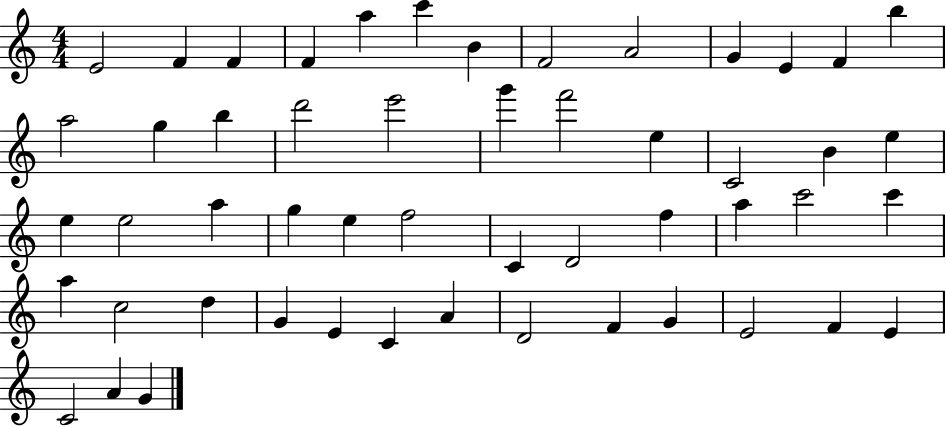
E4/h F4/q F4/q F4/q A5/q C6/q B4/q F4/h A4/h G4/q E4/q F4/q B5/q A5/h G5/q B5/q D6/h E6/h G6/q F6/h E5/q C4/h B4/q E5/q E5/q E5/h A5/q G5/q E5/q F5/h C4/q D4/h F5/q A5/q C6/h C6/q A5/q C5/h D5/q G4/q E4/q C4/q A4/q D4/h F4/q G4/q E4/h F4/q E4/q C4/h A4/q G4/q